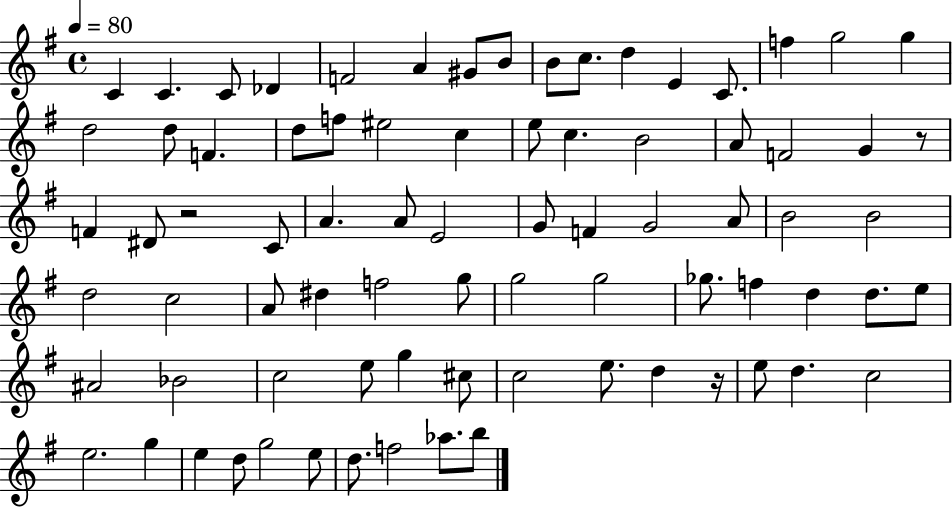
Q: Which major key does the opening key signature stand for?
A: G major